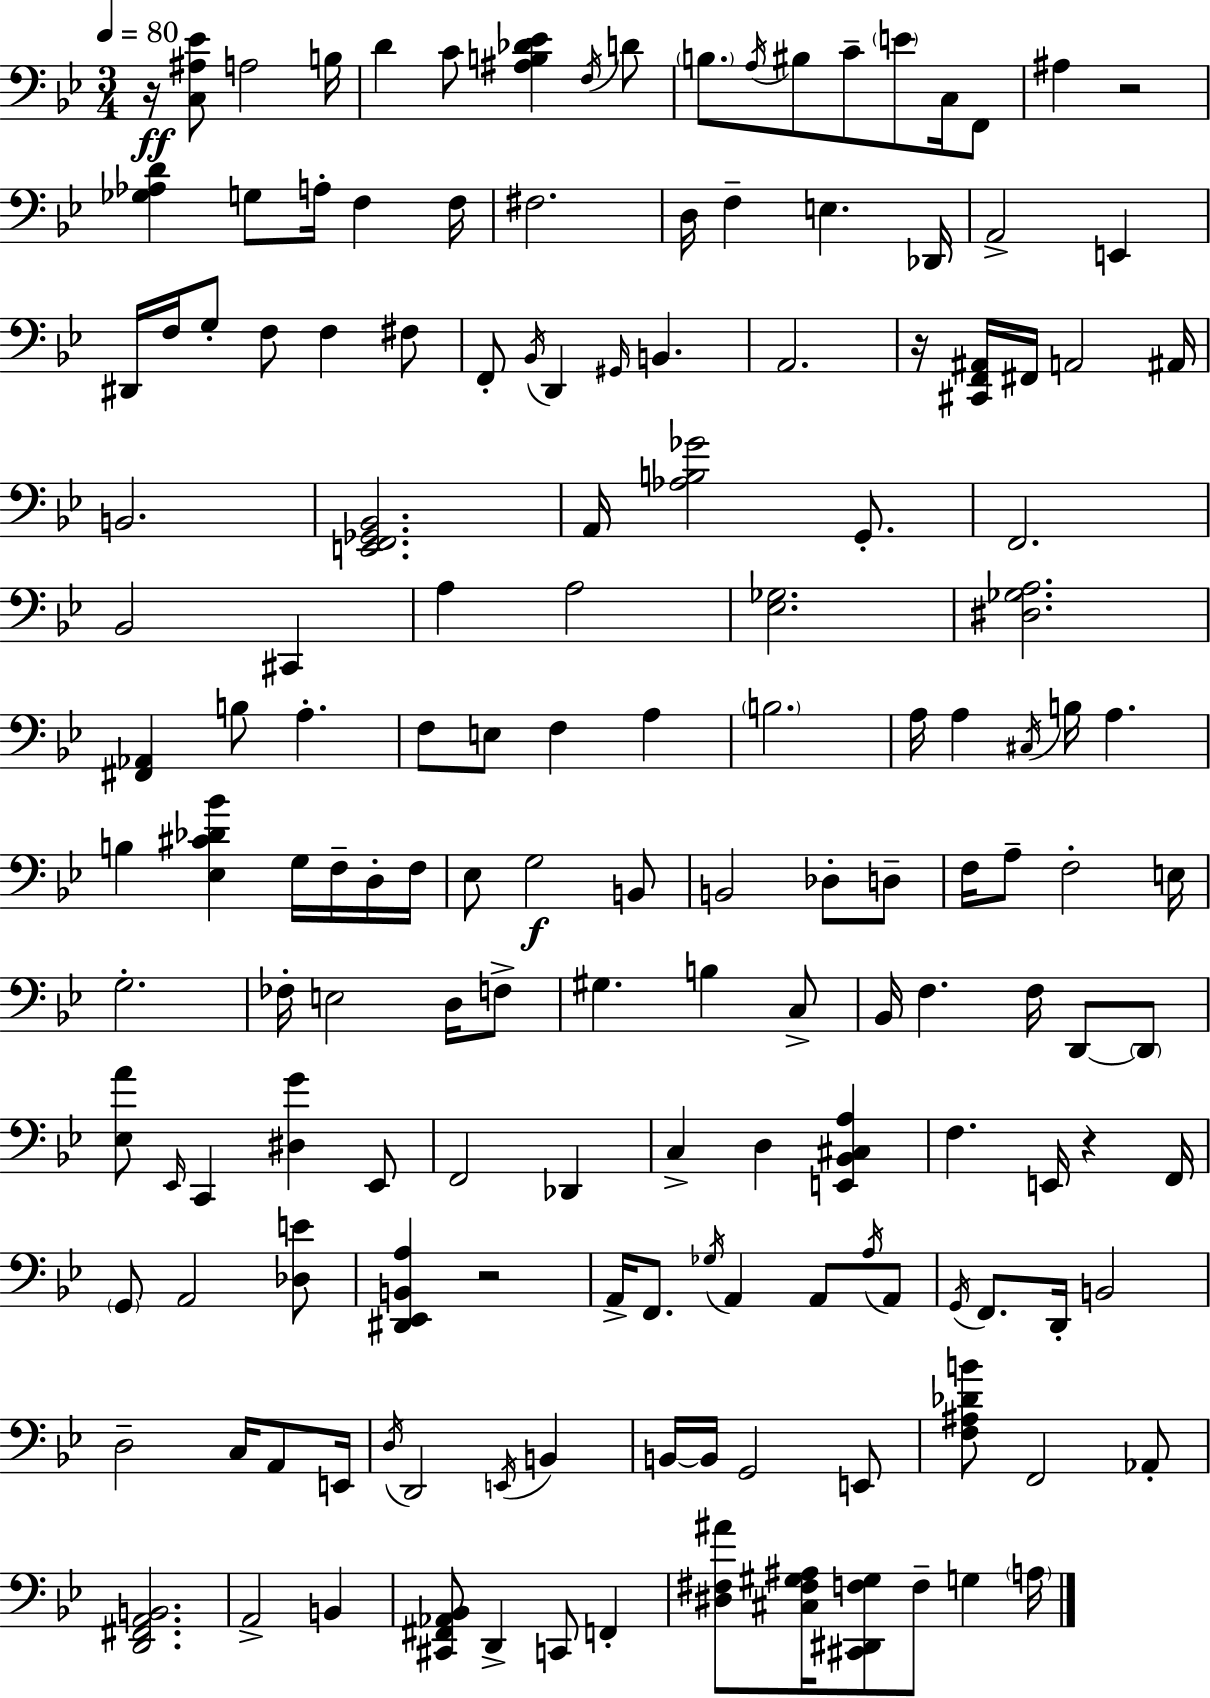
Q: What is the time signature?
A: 3/4